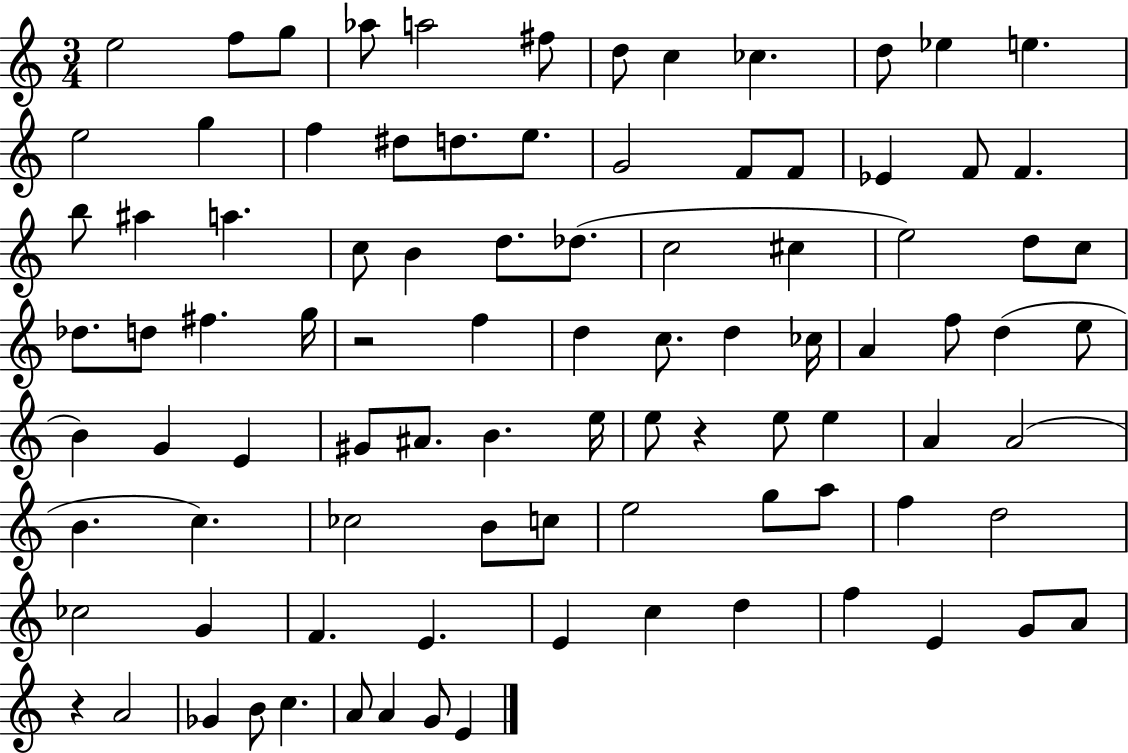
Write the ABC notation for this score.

X:1
T:
M:3/4
L:1/8
K:C
e4 f g | _a =a4 ^f | d c2 _c3 | d _e2 =e3 |
e4 g2 | f2 ^d =d3/2 e3/2 | G4 F F | _E2 F F3 |
b ^a2 =a3 | c B2 d3/2 (_d3/2 | c4 ^c2 | e4) d c |
_d3/2 =d ^f3 g/2 | z4 f2 | d2 c3/2 d2 _c/2 | A2 f (d2 e |
B2) G2 E2 | ^G ^A3/2 B3 e/2 | e z2 e e2 | A2 (A4 |
B3 c3) | _c4 B =c | e4 g a | f2 d4 |
_c4 G2 | F3 E3 | E2 c2 d2 | f2 E2 G A |
z2 A4 | _G2 B c3 | A A2 G E2 |]